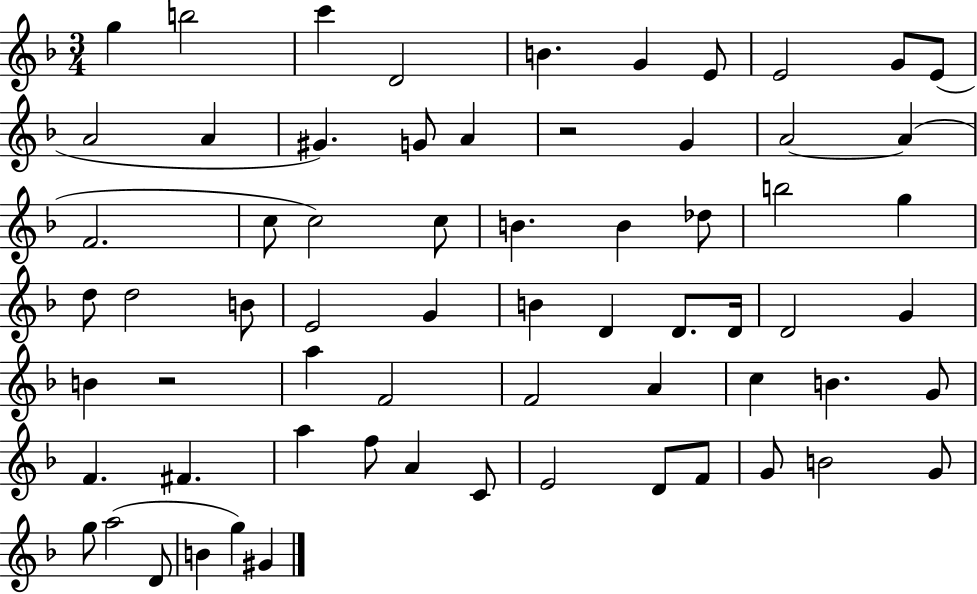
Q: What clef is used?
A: treble